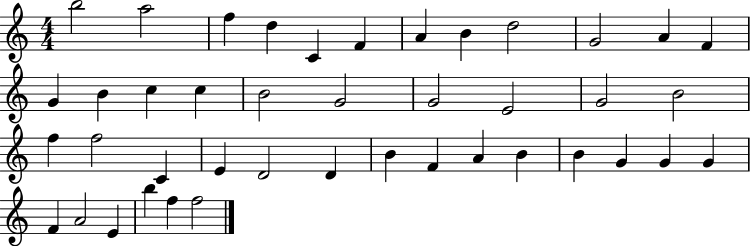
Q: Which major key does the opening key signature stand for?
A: C major